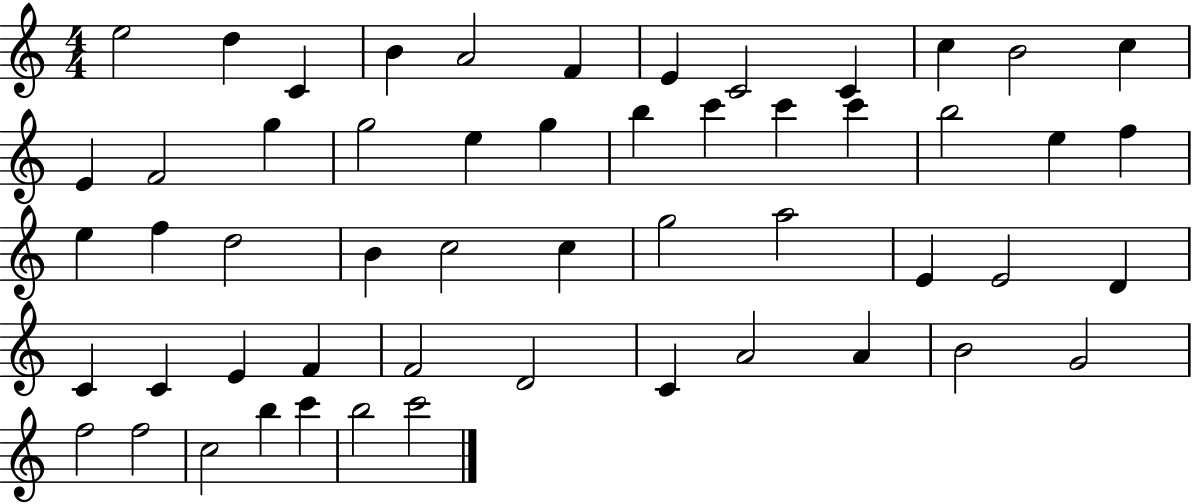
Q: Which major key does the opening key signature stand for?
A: C major